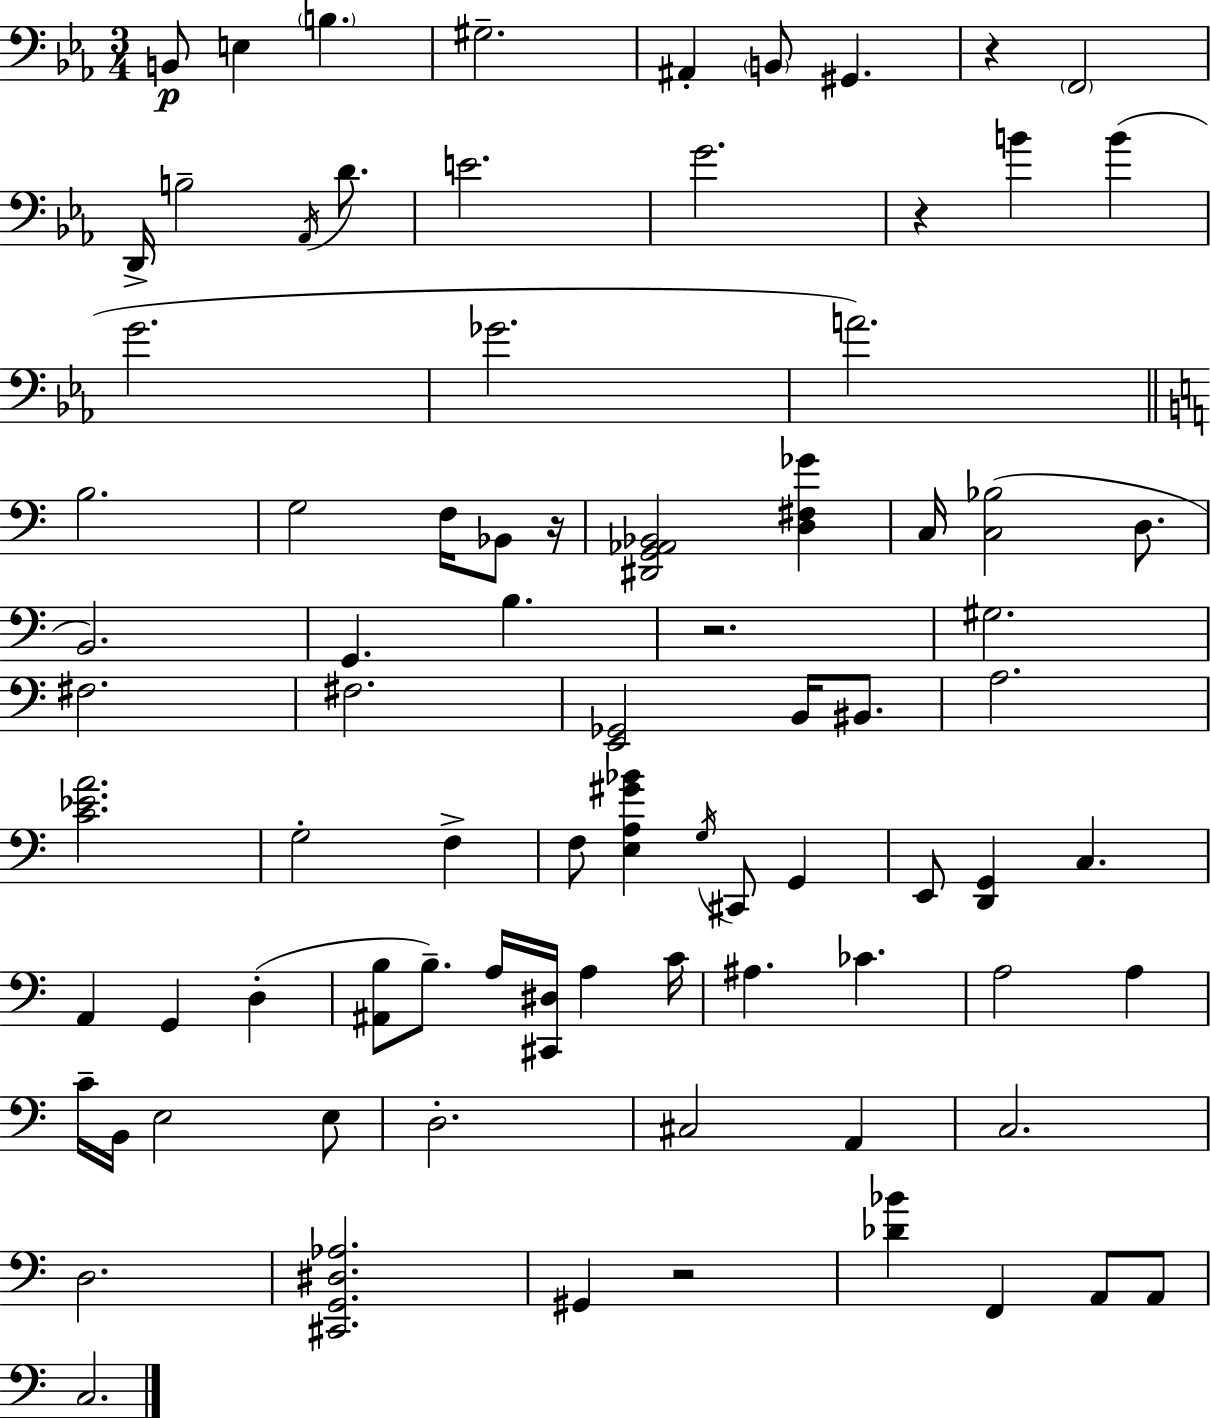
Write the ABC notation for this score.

X:1
T:
M:3/4
L:1/8
K:Eb clef=bass
!p!=B,, =E,2 =B,3 | !tenuto!^G,6 | .^A,,2 =B,, ^G,,3 | z2 F,,4 |
!accent!D,,/2 !tenuto!=B,4 {/A,,/2} D3/2 | =E6 | G6 | z2 =B2 (=B2 |
G6 | _G6 | =A6) ||
K:C clef=bass
B,6 | G,4 F,/2 _B,, z/2 | [^D,,G,,_A,,_B,,]4 [=D,^F,_G]2 | C,/2 ([C,_B,]4 D,3/2 |
B,,6) | G,,3 B,3 | z6 | ^G,6 |
^F,6 | ^F,6 | [E,,_G,,]4 B,,/2 ^B,,3/2 | A,6 |
[C_EA]6 | .G,4 !accent!F,2 | F, [E,A,^G_B]2 {/=G,/2} ^C,, =G,,2 | E,, [D,,G,,]2 C,3 |
A,,2 G,,2 (.D,2 | [^A,,B,] !tenuto!B,3/2) =A,/2 [^C,,^D,]/2 =A,2 =C/2 | ^A,3 _C3 | A,4 A,2 |
!tenuto!C/2 B,,/2 E,4 E, | .D,6 | ^C,4 A,,2 | C,6 |
D,6 | [^C,,G,,^D,_A,]6 | ^G,,2 z4 | [_D_B]2 F,,2 A,, A,, |
C,6 |]